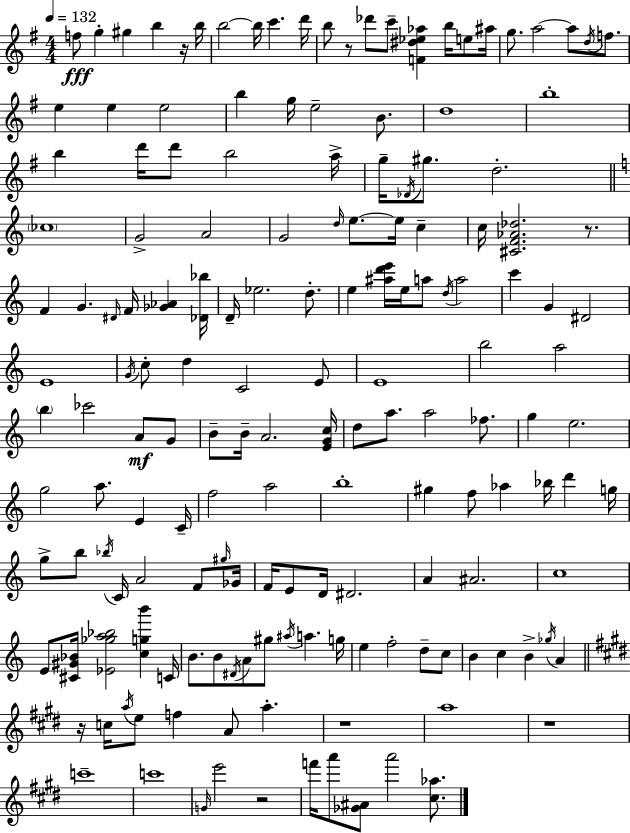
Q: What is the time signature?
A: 4/4